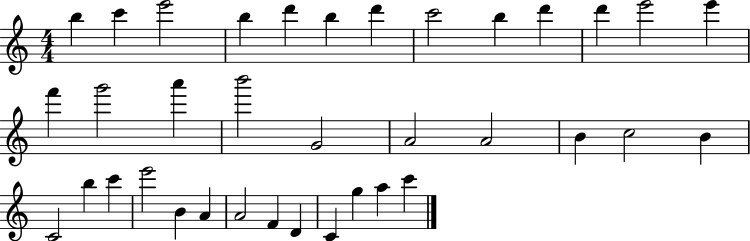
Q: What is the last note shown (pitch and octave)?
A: C6